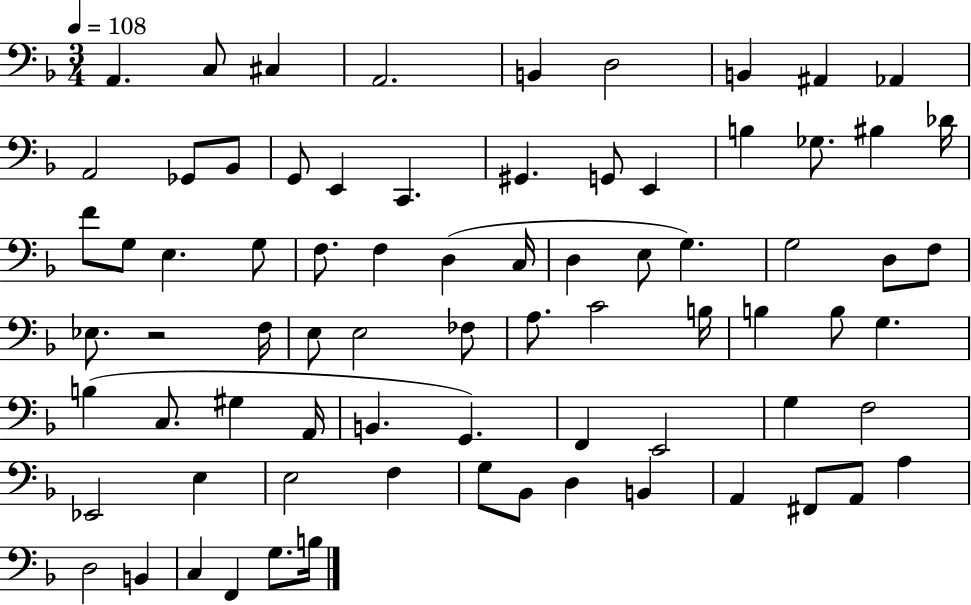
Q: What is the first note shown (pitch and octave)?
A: A2